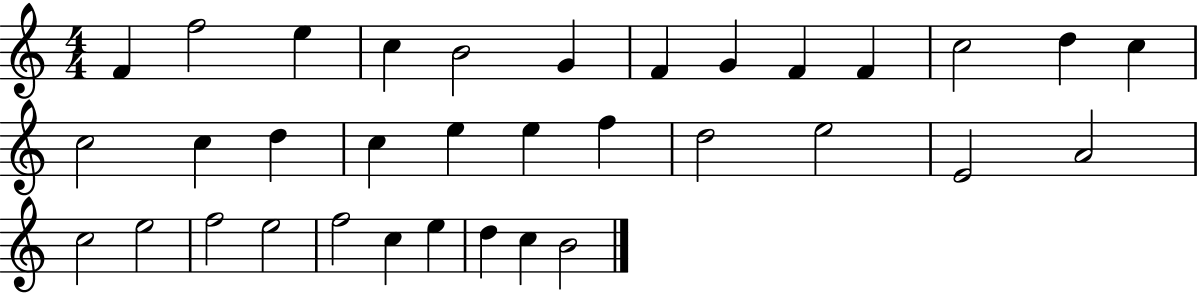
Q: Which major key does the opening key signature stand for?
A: C major